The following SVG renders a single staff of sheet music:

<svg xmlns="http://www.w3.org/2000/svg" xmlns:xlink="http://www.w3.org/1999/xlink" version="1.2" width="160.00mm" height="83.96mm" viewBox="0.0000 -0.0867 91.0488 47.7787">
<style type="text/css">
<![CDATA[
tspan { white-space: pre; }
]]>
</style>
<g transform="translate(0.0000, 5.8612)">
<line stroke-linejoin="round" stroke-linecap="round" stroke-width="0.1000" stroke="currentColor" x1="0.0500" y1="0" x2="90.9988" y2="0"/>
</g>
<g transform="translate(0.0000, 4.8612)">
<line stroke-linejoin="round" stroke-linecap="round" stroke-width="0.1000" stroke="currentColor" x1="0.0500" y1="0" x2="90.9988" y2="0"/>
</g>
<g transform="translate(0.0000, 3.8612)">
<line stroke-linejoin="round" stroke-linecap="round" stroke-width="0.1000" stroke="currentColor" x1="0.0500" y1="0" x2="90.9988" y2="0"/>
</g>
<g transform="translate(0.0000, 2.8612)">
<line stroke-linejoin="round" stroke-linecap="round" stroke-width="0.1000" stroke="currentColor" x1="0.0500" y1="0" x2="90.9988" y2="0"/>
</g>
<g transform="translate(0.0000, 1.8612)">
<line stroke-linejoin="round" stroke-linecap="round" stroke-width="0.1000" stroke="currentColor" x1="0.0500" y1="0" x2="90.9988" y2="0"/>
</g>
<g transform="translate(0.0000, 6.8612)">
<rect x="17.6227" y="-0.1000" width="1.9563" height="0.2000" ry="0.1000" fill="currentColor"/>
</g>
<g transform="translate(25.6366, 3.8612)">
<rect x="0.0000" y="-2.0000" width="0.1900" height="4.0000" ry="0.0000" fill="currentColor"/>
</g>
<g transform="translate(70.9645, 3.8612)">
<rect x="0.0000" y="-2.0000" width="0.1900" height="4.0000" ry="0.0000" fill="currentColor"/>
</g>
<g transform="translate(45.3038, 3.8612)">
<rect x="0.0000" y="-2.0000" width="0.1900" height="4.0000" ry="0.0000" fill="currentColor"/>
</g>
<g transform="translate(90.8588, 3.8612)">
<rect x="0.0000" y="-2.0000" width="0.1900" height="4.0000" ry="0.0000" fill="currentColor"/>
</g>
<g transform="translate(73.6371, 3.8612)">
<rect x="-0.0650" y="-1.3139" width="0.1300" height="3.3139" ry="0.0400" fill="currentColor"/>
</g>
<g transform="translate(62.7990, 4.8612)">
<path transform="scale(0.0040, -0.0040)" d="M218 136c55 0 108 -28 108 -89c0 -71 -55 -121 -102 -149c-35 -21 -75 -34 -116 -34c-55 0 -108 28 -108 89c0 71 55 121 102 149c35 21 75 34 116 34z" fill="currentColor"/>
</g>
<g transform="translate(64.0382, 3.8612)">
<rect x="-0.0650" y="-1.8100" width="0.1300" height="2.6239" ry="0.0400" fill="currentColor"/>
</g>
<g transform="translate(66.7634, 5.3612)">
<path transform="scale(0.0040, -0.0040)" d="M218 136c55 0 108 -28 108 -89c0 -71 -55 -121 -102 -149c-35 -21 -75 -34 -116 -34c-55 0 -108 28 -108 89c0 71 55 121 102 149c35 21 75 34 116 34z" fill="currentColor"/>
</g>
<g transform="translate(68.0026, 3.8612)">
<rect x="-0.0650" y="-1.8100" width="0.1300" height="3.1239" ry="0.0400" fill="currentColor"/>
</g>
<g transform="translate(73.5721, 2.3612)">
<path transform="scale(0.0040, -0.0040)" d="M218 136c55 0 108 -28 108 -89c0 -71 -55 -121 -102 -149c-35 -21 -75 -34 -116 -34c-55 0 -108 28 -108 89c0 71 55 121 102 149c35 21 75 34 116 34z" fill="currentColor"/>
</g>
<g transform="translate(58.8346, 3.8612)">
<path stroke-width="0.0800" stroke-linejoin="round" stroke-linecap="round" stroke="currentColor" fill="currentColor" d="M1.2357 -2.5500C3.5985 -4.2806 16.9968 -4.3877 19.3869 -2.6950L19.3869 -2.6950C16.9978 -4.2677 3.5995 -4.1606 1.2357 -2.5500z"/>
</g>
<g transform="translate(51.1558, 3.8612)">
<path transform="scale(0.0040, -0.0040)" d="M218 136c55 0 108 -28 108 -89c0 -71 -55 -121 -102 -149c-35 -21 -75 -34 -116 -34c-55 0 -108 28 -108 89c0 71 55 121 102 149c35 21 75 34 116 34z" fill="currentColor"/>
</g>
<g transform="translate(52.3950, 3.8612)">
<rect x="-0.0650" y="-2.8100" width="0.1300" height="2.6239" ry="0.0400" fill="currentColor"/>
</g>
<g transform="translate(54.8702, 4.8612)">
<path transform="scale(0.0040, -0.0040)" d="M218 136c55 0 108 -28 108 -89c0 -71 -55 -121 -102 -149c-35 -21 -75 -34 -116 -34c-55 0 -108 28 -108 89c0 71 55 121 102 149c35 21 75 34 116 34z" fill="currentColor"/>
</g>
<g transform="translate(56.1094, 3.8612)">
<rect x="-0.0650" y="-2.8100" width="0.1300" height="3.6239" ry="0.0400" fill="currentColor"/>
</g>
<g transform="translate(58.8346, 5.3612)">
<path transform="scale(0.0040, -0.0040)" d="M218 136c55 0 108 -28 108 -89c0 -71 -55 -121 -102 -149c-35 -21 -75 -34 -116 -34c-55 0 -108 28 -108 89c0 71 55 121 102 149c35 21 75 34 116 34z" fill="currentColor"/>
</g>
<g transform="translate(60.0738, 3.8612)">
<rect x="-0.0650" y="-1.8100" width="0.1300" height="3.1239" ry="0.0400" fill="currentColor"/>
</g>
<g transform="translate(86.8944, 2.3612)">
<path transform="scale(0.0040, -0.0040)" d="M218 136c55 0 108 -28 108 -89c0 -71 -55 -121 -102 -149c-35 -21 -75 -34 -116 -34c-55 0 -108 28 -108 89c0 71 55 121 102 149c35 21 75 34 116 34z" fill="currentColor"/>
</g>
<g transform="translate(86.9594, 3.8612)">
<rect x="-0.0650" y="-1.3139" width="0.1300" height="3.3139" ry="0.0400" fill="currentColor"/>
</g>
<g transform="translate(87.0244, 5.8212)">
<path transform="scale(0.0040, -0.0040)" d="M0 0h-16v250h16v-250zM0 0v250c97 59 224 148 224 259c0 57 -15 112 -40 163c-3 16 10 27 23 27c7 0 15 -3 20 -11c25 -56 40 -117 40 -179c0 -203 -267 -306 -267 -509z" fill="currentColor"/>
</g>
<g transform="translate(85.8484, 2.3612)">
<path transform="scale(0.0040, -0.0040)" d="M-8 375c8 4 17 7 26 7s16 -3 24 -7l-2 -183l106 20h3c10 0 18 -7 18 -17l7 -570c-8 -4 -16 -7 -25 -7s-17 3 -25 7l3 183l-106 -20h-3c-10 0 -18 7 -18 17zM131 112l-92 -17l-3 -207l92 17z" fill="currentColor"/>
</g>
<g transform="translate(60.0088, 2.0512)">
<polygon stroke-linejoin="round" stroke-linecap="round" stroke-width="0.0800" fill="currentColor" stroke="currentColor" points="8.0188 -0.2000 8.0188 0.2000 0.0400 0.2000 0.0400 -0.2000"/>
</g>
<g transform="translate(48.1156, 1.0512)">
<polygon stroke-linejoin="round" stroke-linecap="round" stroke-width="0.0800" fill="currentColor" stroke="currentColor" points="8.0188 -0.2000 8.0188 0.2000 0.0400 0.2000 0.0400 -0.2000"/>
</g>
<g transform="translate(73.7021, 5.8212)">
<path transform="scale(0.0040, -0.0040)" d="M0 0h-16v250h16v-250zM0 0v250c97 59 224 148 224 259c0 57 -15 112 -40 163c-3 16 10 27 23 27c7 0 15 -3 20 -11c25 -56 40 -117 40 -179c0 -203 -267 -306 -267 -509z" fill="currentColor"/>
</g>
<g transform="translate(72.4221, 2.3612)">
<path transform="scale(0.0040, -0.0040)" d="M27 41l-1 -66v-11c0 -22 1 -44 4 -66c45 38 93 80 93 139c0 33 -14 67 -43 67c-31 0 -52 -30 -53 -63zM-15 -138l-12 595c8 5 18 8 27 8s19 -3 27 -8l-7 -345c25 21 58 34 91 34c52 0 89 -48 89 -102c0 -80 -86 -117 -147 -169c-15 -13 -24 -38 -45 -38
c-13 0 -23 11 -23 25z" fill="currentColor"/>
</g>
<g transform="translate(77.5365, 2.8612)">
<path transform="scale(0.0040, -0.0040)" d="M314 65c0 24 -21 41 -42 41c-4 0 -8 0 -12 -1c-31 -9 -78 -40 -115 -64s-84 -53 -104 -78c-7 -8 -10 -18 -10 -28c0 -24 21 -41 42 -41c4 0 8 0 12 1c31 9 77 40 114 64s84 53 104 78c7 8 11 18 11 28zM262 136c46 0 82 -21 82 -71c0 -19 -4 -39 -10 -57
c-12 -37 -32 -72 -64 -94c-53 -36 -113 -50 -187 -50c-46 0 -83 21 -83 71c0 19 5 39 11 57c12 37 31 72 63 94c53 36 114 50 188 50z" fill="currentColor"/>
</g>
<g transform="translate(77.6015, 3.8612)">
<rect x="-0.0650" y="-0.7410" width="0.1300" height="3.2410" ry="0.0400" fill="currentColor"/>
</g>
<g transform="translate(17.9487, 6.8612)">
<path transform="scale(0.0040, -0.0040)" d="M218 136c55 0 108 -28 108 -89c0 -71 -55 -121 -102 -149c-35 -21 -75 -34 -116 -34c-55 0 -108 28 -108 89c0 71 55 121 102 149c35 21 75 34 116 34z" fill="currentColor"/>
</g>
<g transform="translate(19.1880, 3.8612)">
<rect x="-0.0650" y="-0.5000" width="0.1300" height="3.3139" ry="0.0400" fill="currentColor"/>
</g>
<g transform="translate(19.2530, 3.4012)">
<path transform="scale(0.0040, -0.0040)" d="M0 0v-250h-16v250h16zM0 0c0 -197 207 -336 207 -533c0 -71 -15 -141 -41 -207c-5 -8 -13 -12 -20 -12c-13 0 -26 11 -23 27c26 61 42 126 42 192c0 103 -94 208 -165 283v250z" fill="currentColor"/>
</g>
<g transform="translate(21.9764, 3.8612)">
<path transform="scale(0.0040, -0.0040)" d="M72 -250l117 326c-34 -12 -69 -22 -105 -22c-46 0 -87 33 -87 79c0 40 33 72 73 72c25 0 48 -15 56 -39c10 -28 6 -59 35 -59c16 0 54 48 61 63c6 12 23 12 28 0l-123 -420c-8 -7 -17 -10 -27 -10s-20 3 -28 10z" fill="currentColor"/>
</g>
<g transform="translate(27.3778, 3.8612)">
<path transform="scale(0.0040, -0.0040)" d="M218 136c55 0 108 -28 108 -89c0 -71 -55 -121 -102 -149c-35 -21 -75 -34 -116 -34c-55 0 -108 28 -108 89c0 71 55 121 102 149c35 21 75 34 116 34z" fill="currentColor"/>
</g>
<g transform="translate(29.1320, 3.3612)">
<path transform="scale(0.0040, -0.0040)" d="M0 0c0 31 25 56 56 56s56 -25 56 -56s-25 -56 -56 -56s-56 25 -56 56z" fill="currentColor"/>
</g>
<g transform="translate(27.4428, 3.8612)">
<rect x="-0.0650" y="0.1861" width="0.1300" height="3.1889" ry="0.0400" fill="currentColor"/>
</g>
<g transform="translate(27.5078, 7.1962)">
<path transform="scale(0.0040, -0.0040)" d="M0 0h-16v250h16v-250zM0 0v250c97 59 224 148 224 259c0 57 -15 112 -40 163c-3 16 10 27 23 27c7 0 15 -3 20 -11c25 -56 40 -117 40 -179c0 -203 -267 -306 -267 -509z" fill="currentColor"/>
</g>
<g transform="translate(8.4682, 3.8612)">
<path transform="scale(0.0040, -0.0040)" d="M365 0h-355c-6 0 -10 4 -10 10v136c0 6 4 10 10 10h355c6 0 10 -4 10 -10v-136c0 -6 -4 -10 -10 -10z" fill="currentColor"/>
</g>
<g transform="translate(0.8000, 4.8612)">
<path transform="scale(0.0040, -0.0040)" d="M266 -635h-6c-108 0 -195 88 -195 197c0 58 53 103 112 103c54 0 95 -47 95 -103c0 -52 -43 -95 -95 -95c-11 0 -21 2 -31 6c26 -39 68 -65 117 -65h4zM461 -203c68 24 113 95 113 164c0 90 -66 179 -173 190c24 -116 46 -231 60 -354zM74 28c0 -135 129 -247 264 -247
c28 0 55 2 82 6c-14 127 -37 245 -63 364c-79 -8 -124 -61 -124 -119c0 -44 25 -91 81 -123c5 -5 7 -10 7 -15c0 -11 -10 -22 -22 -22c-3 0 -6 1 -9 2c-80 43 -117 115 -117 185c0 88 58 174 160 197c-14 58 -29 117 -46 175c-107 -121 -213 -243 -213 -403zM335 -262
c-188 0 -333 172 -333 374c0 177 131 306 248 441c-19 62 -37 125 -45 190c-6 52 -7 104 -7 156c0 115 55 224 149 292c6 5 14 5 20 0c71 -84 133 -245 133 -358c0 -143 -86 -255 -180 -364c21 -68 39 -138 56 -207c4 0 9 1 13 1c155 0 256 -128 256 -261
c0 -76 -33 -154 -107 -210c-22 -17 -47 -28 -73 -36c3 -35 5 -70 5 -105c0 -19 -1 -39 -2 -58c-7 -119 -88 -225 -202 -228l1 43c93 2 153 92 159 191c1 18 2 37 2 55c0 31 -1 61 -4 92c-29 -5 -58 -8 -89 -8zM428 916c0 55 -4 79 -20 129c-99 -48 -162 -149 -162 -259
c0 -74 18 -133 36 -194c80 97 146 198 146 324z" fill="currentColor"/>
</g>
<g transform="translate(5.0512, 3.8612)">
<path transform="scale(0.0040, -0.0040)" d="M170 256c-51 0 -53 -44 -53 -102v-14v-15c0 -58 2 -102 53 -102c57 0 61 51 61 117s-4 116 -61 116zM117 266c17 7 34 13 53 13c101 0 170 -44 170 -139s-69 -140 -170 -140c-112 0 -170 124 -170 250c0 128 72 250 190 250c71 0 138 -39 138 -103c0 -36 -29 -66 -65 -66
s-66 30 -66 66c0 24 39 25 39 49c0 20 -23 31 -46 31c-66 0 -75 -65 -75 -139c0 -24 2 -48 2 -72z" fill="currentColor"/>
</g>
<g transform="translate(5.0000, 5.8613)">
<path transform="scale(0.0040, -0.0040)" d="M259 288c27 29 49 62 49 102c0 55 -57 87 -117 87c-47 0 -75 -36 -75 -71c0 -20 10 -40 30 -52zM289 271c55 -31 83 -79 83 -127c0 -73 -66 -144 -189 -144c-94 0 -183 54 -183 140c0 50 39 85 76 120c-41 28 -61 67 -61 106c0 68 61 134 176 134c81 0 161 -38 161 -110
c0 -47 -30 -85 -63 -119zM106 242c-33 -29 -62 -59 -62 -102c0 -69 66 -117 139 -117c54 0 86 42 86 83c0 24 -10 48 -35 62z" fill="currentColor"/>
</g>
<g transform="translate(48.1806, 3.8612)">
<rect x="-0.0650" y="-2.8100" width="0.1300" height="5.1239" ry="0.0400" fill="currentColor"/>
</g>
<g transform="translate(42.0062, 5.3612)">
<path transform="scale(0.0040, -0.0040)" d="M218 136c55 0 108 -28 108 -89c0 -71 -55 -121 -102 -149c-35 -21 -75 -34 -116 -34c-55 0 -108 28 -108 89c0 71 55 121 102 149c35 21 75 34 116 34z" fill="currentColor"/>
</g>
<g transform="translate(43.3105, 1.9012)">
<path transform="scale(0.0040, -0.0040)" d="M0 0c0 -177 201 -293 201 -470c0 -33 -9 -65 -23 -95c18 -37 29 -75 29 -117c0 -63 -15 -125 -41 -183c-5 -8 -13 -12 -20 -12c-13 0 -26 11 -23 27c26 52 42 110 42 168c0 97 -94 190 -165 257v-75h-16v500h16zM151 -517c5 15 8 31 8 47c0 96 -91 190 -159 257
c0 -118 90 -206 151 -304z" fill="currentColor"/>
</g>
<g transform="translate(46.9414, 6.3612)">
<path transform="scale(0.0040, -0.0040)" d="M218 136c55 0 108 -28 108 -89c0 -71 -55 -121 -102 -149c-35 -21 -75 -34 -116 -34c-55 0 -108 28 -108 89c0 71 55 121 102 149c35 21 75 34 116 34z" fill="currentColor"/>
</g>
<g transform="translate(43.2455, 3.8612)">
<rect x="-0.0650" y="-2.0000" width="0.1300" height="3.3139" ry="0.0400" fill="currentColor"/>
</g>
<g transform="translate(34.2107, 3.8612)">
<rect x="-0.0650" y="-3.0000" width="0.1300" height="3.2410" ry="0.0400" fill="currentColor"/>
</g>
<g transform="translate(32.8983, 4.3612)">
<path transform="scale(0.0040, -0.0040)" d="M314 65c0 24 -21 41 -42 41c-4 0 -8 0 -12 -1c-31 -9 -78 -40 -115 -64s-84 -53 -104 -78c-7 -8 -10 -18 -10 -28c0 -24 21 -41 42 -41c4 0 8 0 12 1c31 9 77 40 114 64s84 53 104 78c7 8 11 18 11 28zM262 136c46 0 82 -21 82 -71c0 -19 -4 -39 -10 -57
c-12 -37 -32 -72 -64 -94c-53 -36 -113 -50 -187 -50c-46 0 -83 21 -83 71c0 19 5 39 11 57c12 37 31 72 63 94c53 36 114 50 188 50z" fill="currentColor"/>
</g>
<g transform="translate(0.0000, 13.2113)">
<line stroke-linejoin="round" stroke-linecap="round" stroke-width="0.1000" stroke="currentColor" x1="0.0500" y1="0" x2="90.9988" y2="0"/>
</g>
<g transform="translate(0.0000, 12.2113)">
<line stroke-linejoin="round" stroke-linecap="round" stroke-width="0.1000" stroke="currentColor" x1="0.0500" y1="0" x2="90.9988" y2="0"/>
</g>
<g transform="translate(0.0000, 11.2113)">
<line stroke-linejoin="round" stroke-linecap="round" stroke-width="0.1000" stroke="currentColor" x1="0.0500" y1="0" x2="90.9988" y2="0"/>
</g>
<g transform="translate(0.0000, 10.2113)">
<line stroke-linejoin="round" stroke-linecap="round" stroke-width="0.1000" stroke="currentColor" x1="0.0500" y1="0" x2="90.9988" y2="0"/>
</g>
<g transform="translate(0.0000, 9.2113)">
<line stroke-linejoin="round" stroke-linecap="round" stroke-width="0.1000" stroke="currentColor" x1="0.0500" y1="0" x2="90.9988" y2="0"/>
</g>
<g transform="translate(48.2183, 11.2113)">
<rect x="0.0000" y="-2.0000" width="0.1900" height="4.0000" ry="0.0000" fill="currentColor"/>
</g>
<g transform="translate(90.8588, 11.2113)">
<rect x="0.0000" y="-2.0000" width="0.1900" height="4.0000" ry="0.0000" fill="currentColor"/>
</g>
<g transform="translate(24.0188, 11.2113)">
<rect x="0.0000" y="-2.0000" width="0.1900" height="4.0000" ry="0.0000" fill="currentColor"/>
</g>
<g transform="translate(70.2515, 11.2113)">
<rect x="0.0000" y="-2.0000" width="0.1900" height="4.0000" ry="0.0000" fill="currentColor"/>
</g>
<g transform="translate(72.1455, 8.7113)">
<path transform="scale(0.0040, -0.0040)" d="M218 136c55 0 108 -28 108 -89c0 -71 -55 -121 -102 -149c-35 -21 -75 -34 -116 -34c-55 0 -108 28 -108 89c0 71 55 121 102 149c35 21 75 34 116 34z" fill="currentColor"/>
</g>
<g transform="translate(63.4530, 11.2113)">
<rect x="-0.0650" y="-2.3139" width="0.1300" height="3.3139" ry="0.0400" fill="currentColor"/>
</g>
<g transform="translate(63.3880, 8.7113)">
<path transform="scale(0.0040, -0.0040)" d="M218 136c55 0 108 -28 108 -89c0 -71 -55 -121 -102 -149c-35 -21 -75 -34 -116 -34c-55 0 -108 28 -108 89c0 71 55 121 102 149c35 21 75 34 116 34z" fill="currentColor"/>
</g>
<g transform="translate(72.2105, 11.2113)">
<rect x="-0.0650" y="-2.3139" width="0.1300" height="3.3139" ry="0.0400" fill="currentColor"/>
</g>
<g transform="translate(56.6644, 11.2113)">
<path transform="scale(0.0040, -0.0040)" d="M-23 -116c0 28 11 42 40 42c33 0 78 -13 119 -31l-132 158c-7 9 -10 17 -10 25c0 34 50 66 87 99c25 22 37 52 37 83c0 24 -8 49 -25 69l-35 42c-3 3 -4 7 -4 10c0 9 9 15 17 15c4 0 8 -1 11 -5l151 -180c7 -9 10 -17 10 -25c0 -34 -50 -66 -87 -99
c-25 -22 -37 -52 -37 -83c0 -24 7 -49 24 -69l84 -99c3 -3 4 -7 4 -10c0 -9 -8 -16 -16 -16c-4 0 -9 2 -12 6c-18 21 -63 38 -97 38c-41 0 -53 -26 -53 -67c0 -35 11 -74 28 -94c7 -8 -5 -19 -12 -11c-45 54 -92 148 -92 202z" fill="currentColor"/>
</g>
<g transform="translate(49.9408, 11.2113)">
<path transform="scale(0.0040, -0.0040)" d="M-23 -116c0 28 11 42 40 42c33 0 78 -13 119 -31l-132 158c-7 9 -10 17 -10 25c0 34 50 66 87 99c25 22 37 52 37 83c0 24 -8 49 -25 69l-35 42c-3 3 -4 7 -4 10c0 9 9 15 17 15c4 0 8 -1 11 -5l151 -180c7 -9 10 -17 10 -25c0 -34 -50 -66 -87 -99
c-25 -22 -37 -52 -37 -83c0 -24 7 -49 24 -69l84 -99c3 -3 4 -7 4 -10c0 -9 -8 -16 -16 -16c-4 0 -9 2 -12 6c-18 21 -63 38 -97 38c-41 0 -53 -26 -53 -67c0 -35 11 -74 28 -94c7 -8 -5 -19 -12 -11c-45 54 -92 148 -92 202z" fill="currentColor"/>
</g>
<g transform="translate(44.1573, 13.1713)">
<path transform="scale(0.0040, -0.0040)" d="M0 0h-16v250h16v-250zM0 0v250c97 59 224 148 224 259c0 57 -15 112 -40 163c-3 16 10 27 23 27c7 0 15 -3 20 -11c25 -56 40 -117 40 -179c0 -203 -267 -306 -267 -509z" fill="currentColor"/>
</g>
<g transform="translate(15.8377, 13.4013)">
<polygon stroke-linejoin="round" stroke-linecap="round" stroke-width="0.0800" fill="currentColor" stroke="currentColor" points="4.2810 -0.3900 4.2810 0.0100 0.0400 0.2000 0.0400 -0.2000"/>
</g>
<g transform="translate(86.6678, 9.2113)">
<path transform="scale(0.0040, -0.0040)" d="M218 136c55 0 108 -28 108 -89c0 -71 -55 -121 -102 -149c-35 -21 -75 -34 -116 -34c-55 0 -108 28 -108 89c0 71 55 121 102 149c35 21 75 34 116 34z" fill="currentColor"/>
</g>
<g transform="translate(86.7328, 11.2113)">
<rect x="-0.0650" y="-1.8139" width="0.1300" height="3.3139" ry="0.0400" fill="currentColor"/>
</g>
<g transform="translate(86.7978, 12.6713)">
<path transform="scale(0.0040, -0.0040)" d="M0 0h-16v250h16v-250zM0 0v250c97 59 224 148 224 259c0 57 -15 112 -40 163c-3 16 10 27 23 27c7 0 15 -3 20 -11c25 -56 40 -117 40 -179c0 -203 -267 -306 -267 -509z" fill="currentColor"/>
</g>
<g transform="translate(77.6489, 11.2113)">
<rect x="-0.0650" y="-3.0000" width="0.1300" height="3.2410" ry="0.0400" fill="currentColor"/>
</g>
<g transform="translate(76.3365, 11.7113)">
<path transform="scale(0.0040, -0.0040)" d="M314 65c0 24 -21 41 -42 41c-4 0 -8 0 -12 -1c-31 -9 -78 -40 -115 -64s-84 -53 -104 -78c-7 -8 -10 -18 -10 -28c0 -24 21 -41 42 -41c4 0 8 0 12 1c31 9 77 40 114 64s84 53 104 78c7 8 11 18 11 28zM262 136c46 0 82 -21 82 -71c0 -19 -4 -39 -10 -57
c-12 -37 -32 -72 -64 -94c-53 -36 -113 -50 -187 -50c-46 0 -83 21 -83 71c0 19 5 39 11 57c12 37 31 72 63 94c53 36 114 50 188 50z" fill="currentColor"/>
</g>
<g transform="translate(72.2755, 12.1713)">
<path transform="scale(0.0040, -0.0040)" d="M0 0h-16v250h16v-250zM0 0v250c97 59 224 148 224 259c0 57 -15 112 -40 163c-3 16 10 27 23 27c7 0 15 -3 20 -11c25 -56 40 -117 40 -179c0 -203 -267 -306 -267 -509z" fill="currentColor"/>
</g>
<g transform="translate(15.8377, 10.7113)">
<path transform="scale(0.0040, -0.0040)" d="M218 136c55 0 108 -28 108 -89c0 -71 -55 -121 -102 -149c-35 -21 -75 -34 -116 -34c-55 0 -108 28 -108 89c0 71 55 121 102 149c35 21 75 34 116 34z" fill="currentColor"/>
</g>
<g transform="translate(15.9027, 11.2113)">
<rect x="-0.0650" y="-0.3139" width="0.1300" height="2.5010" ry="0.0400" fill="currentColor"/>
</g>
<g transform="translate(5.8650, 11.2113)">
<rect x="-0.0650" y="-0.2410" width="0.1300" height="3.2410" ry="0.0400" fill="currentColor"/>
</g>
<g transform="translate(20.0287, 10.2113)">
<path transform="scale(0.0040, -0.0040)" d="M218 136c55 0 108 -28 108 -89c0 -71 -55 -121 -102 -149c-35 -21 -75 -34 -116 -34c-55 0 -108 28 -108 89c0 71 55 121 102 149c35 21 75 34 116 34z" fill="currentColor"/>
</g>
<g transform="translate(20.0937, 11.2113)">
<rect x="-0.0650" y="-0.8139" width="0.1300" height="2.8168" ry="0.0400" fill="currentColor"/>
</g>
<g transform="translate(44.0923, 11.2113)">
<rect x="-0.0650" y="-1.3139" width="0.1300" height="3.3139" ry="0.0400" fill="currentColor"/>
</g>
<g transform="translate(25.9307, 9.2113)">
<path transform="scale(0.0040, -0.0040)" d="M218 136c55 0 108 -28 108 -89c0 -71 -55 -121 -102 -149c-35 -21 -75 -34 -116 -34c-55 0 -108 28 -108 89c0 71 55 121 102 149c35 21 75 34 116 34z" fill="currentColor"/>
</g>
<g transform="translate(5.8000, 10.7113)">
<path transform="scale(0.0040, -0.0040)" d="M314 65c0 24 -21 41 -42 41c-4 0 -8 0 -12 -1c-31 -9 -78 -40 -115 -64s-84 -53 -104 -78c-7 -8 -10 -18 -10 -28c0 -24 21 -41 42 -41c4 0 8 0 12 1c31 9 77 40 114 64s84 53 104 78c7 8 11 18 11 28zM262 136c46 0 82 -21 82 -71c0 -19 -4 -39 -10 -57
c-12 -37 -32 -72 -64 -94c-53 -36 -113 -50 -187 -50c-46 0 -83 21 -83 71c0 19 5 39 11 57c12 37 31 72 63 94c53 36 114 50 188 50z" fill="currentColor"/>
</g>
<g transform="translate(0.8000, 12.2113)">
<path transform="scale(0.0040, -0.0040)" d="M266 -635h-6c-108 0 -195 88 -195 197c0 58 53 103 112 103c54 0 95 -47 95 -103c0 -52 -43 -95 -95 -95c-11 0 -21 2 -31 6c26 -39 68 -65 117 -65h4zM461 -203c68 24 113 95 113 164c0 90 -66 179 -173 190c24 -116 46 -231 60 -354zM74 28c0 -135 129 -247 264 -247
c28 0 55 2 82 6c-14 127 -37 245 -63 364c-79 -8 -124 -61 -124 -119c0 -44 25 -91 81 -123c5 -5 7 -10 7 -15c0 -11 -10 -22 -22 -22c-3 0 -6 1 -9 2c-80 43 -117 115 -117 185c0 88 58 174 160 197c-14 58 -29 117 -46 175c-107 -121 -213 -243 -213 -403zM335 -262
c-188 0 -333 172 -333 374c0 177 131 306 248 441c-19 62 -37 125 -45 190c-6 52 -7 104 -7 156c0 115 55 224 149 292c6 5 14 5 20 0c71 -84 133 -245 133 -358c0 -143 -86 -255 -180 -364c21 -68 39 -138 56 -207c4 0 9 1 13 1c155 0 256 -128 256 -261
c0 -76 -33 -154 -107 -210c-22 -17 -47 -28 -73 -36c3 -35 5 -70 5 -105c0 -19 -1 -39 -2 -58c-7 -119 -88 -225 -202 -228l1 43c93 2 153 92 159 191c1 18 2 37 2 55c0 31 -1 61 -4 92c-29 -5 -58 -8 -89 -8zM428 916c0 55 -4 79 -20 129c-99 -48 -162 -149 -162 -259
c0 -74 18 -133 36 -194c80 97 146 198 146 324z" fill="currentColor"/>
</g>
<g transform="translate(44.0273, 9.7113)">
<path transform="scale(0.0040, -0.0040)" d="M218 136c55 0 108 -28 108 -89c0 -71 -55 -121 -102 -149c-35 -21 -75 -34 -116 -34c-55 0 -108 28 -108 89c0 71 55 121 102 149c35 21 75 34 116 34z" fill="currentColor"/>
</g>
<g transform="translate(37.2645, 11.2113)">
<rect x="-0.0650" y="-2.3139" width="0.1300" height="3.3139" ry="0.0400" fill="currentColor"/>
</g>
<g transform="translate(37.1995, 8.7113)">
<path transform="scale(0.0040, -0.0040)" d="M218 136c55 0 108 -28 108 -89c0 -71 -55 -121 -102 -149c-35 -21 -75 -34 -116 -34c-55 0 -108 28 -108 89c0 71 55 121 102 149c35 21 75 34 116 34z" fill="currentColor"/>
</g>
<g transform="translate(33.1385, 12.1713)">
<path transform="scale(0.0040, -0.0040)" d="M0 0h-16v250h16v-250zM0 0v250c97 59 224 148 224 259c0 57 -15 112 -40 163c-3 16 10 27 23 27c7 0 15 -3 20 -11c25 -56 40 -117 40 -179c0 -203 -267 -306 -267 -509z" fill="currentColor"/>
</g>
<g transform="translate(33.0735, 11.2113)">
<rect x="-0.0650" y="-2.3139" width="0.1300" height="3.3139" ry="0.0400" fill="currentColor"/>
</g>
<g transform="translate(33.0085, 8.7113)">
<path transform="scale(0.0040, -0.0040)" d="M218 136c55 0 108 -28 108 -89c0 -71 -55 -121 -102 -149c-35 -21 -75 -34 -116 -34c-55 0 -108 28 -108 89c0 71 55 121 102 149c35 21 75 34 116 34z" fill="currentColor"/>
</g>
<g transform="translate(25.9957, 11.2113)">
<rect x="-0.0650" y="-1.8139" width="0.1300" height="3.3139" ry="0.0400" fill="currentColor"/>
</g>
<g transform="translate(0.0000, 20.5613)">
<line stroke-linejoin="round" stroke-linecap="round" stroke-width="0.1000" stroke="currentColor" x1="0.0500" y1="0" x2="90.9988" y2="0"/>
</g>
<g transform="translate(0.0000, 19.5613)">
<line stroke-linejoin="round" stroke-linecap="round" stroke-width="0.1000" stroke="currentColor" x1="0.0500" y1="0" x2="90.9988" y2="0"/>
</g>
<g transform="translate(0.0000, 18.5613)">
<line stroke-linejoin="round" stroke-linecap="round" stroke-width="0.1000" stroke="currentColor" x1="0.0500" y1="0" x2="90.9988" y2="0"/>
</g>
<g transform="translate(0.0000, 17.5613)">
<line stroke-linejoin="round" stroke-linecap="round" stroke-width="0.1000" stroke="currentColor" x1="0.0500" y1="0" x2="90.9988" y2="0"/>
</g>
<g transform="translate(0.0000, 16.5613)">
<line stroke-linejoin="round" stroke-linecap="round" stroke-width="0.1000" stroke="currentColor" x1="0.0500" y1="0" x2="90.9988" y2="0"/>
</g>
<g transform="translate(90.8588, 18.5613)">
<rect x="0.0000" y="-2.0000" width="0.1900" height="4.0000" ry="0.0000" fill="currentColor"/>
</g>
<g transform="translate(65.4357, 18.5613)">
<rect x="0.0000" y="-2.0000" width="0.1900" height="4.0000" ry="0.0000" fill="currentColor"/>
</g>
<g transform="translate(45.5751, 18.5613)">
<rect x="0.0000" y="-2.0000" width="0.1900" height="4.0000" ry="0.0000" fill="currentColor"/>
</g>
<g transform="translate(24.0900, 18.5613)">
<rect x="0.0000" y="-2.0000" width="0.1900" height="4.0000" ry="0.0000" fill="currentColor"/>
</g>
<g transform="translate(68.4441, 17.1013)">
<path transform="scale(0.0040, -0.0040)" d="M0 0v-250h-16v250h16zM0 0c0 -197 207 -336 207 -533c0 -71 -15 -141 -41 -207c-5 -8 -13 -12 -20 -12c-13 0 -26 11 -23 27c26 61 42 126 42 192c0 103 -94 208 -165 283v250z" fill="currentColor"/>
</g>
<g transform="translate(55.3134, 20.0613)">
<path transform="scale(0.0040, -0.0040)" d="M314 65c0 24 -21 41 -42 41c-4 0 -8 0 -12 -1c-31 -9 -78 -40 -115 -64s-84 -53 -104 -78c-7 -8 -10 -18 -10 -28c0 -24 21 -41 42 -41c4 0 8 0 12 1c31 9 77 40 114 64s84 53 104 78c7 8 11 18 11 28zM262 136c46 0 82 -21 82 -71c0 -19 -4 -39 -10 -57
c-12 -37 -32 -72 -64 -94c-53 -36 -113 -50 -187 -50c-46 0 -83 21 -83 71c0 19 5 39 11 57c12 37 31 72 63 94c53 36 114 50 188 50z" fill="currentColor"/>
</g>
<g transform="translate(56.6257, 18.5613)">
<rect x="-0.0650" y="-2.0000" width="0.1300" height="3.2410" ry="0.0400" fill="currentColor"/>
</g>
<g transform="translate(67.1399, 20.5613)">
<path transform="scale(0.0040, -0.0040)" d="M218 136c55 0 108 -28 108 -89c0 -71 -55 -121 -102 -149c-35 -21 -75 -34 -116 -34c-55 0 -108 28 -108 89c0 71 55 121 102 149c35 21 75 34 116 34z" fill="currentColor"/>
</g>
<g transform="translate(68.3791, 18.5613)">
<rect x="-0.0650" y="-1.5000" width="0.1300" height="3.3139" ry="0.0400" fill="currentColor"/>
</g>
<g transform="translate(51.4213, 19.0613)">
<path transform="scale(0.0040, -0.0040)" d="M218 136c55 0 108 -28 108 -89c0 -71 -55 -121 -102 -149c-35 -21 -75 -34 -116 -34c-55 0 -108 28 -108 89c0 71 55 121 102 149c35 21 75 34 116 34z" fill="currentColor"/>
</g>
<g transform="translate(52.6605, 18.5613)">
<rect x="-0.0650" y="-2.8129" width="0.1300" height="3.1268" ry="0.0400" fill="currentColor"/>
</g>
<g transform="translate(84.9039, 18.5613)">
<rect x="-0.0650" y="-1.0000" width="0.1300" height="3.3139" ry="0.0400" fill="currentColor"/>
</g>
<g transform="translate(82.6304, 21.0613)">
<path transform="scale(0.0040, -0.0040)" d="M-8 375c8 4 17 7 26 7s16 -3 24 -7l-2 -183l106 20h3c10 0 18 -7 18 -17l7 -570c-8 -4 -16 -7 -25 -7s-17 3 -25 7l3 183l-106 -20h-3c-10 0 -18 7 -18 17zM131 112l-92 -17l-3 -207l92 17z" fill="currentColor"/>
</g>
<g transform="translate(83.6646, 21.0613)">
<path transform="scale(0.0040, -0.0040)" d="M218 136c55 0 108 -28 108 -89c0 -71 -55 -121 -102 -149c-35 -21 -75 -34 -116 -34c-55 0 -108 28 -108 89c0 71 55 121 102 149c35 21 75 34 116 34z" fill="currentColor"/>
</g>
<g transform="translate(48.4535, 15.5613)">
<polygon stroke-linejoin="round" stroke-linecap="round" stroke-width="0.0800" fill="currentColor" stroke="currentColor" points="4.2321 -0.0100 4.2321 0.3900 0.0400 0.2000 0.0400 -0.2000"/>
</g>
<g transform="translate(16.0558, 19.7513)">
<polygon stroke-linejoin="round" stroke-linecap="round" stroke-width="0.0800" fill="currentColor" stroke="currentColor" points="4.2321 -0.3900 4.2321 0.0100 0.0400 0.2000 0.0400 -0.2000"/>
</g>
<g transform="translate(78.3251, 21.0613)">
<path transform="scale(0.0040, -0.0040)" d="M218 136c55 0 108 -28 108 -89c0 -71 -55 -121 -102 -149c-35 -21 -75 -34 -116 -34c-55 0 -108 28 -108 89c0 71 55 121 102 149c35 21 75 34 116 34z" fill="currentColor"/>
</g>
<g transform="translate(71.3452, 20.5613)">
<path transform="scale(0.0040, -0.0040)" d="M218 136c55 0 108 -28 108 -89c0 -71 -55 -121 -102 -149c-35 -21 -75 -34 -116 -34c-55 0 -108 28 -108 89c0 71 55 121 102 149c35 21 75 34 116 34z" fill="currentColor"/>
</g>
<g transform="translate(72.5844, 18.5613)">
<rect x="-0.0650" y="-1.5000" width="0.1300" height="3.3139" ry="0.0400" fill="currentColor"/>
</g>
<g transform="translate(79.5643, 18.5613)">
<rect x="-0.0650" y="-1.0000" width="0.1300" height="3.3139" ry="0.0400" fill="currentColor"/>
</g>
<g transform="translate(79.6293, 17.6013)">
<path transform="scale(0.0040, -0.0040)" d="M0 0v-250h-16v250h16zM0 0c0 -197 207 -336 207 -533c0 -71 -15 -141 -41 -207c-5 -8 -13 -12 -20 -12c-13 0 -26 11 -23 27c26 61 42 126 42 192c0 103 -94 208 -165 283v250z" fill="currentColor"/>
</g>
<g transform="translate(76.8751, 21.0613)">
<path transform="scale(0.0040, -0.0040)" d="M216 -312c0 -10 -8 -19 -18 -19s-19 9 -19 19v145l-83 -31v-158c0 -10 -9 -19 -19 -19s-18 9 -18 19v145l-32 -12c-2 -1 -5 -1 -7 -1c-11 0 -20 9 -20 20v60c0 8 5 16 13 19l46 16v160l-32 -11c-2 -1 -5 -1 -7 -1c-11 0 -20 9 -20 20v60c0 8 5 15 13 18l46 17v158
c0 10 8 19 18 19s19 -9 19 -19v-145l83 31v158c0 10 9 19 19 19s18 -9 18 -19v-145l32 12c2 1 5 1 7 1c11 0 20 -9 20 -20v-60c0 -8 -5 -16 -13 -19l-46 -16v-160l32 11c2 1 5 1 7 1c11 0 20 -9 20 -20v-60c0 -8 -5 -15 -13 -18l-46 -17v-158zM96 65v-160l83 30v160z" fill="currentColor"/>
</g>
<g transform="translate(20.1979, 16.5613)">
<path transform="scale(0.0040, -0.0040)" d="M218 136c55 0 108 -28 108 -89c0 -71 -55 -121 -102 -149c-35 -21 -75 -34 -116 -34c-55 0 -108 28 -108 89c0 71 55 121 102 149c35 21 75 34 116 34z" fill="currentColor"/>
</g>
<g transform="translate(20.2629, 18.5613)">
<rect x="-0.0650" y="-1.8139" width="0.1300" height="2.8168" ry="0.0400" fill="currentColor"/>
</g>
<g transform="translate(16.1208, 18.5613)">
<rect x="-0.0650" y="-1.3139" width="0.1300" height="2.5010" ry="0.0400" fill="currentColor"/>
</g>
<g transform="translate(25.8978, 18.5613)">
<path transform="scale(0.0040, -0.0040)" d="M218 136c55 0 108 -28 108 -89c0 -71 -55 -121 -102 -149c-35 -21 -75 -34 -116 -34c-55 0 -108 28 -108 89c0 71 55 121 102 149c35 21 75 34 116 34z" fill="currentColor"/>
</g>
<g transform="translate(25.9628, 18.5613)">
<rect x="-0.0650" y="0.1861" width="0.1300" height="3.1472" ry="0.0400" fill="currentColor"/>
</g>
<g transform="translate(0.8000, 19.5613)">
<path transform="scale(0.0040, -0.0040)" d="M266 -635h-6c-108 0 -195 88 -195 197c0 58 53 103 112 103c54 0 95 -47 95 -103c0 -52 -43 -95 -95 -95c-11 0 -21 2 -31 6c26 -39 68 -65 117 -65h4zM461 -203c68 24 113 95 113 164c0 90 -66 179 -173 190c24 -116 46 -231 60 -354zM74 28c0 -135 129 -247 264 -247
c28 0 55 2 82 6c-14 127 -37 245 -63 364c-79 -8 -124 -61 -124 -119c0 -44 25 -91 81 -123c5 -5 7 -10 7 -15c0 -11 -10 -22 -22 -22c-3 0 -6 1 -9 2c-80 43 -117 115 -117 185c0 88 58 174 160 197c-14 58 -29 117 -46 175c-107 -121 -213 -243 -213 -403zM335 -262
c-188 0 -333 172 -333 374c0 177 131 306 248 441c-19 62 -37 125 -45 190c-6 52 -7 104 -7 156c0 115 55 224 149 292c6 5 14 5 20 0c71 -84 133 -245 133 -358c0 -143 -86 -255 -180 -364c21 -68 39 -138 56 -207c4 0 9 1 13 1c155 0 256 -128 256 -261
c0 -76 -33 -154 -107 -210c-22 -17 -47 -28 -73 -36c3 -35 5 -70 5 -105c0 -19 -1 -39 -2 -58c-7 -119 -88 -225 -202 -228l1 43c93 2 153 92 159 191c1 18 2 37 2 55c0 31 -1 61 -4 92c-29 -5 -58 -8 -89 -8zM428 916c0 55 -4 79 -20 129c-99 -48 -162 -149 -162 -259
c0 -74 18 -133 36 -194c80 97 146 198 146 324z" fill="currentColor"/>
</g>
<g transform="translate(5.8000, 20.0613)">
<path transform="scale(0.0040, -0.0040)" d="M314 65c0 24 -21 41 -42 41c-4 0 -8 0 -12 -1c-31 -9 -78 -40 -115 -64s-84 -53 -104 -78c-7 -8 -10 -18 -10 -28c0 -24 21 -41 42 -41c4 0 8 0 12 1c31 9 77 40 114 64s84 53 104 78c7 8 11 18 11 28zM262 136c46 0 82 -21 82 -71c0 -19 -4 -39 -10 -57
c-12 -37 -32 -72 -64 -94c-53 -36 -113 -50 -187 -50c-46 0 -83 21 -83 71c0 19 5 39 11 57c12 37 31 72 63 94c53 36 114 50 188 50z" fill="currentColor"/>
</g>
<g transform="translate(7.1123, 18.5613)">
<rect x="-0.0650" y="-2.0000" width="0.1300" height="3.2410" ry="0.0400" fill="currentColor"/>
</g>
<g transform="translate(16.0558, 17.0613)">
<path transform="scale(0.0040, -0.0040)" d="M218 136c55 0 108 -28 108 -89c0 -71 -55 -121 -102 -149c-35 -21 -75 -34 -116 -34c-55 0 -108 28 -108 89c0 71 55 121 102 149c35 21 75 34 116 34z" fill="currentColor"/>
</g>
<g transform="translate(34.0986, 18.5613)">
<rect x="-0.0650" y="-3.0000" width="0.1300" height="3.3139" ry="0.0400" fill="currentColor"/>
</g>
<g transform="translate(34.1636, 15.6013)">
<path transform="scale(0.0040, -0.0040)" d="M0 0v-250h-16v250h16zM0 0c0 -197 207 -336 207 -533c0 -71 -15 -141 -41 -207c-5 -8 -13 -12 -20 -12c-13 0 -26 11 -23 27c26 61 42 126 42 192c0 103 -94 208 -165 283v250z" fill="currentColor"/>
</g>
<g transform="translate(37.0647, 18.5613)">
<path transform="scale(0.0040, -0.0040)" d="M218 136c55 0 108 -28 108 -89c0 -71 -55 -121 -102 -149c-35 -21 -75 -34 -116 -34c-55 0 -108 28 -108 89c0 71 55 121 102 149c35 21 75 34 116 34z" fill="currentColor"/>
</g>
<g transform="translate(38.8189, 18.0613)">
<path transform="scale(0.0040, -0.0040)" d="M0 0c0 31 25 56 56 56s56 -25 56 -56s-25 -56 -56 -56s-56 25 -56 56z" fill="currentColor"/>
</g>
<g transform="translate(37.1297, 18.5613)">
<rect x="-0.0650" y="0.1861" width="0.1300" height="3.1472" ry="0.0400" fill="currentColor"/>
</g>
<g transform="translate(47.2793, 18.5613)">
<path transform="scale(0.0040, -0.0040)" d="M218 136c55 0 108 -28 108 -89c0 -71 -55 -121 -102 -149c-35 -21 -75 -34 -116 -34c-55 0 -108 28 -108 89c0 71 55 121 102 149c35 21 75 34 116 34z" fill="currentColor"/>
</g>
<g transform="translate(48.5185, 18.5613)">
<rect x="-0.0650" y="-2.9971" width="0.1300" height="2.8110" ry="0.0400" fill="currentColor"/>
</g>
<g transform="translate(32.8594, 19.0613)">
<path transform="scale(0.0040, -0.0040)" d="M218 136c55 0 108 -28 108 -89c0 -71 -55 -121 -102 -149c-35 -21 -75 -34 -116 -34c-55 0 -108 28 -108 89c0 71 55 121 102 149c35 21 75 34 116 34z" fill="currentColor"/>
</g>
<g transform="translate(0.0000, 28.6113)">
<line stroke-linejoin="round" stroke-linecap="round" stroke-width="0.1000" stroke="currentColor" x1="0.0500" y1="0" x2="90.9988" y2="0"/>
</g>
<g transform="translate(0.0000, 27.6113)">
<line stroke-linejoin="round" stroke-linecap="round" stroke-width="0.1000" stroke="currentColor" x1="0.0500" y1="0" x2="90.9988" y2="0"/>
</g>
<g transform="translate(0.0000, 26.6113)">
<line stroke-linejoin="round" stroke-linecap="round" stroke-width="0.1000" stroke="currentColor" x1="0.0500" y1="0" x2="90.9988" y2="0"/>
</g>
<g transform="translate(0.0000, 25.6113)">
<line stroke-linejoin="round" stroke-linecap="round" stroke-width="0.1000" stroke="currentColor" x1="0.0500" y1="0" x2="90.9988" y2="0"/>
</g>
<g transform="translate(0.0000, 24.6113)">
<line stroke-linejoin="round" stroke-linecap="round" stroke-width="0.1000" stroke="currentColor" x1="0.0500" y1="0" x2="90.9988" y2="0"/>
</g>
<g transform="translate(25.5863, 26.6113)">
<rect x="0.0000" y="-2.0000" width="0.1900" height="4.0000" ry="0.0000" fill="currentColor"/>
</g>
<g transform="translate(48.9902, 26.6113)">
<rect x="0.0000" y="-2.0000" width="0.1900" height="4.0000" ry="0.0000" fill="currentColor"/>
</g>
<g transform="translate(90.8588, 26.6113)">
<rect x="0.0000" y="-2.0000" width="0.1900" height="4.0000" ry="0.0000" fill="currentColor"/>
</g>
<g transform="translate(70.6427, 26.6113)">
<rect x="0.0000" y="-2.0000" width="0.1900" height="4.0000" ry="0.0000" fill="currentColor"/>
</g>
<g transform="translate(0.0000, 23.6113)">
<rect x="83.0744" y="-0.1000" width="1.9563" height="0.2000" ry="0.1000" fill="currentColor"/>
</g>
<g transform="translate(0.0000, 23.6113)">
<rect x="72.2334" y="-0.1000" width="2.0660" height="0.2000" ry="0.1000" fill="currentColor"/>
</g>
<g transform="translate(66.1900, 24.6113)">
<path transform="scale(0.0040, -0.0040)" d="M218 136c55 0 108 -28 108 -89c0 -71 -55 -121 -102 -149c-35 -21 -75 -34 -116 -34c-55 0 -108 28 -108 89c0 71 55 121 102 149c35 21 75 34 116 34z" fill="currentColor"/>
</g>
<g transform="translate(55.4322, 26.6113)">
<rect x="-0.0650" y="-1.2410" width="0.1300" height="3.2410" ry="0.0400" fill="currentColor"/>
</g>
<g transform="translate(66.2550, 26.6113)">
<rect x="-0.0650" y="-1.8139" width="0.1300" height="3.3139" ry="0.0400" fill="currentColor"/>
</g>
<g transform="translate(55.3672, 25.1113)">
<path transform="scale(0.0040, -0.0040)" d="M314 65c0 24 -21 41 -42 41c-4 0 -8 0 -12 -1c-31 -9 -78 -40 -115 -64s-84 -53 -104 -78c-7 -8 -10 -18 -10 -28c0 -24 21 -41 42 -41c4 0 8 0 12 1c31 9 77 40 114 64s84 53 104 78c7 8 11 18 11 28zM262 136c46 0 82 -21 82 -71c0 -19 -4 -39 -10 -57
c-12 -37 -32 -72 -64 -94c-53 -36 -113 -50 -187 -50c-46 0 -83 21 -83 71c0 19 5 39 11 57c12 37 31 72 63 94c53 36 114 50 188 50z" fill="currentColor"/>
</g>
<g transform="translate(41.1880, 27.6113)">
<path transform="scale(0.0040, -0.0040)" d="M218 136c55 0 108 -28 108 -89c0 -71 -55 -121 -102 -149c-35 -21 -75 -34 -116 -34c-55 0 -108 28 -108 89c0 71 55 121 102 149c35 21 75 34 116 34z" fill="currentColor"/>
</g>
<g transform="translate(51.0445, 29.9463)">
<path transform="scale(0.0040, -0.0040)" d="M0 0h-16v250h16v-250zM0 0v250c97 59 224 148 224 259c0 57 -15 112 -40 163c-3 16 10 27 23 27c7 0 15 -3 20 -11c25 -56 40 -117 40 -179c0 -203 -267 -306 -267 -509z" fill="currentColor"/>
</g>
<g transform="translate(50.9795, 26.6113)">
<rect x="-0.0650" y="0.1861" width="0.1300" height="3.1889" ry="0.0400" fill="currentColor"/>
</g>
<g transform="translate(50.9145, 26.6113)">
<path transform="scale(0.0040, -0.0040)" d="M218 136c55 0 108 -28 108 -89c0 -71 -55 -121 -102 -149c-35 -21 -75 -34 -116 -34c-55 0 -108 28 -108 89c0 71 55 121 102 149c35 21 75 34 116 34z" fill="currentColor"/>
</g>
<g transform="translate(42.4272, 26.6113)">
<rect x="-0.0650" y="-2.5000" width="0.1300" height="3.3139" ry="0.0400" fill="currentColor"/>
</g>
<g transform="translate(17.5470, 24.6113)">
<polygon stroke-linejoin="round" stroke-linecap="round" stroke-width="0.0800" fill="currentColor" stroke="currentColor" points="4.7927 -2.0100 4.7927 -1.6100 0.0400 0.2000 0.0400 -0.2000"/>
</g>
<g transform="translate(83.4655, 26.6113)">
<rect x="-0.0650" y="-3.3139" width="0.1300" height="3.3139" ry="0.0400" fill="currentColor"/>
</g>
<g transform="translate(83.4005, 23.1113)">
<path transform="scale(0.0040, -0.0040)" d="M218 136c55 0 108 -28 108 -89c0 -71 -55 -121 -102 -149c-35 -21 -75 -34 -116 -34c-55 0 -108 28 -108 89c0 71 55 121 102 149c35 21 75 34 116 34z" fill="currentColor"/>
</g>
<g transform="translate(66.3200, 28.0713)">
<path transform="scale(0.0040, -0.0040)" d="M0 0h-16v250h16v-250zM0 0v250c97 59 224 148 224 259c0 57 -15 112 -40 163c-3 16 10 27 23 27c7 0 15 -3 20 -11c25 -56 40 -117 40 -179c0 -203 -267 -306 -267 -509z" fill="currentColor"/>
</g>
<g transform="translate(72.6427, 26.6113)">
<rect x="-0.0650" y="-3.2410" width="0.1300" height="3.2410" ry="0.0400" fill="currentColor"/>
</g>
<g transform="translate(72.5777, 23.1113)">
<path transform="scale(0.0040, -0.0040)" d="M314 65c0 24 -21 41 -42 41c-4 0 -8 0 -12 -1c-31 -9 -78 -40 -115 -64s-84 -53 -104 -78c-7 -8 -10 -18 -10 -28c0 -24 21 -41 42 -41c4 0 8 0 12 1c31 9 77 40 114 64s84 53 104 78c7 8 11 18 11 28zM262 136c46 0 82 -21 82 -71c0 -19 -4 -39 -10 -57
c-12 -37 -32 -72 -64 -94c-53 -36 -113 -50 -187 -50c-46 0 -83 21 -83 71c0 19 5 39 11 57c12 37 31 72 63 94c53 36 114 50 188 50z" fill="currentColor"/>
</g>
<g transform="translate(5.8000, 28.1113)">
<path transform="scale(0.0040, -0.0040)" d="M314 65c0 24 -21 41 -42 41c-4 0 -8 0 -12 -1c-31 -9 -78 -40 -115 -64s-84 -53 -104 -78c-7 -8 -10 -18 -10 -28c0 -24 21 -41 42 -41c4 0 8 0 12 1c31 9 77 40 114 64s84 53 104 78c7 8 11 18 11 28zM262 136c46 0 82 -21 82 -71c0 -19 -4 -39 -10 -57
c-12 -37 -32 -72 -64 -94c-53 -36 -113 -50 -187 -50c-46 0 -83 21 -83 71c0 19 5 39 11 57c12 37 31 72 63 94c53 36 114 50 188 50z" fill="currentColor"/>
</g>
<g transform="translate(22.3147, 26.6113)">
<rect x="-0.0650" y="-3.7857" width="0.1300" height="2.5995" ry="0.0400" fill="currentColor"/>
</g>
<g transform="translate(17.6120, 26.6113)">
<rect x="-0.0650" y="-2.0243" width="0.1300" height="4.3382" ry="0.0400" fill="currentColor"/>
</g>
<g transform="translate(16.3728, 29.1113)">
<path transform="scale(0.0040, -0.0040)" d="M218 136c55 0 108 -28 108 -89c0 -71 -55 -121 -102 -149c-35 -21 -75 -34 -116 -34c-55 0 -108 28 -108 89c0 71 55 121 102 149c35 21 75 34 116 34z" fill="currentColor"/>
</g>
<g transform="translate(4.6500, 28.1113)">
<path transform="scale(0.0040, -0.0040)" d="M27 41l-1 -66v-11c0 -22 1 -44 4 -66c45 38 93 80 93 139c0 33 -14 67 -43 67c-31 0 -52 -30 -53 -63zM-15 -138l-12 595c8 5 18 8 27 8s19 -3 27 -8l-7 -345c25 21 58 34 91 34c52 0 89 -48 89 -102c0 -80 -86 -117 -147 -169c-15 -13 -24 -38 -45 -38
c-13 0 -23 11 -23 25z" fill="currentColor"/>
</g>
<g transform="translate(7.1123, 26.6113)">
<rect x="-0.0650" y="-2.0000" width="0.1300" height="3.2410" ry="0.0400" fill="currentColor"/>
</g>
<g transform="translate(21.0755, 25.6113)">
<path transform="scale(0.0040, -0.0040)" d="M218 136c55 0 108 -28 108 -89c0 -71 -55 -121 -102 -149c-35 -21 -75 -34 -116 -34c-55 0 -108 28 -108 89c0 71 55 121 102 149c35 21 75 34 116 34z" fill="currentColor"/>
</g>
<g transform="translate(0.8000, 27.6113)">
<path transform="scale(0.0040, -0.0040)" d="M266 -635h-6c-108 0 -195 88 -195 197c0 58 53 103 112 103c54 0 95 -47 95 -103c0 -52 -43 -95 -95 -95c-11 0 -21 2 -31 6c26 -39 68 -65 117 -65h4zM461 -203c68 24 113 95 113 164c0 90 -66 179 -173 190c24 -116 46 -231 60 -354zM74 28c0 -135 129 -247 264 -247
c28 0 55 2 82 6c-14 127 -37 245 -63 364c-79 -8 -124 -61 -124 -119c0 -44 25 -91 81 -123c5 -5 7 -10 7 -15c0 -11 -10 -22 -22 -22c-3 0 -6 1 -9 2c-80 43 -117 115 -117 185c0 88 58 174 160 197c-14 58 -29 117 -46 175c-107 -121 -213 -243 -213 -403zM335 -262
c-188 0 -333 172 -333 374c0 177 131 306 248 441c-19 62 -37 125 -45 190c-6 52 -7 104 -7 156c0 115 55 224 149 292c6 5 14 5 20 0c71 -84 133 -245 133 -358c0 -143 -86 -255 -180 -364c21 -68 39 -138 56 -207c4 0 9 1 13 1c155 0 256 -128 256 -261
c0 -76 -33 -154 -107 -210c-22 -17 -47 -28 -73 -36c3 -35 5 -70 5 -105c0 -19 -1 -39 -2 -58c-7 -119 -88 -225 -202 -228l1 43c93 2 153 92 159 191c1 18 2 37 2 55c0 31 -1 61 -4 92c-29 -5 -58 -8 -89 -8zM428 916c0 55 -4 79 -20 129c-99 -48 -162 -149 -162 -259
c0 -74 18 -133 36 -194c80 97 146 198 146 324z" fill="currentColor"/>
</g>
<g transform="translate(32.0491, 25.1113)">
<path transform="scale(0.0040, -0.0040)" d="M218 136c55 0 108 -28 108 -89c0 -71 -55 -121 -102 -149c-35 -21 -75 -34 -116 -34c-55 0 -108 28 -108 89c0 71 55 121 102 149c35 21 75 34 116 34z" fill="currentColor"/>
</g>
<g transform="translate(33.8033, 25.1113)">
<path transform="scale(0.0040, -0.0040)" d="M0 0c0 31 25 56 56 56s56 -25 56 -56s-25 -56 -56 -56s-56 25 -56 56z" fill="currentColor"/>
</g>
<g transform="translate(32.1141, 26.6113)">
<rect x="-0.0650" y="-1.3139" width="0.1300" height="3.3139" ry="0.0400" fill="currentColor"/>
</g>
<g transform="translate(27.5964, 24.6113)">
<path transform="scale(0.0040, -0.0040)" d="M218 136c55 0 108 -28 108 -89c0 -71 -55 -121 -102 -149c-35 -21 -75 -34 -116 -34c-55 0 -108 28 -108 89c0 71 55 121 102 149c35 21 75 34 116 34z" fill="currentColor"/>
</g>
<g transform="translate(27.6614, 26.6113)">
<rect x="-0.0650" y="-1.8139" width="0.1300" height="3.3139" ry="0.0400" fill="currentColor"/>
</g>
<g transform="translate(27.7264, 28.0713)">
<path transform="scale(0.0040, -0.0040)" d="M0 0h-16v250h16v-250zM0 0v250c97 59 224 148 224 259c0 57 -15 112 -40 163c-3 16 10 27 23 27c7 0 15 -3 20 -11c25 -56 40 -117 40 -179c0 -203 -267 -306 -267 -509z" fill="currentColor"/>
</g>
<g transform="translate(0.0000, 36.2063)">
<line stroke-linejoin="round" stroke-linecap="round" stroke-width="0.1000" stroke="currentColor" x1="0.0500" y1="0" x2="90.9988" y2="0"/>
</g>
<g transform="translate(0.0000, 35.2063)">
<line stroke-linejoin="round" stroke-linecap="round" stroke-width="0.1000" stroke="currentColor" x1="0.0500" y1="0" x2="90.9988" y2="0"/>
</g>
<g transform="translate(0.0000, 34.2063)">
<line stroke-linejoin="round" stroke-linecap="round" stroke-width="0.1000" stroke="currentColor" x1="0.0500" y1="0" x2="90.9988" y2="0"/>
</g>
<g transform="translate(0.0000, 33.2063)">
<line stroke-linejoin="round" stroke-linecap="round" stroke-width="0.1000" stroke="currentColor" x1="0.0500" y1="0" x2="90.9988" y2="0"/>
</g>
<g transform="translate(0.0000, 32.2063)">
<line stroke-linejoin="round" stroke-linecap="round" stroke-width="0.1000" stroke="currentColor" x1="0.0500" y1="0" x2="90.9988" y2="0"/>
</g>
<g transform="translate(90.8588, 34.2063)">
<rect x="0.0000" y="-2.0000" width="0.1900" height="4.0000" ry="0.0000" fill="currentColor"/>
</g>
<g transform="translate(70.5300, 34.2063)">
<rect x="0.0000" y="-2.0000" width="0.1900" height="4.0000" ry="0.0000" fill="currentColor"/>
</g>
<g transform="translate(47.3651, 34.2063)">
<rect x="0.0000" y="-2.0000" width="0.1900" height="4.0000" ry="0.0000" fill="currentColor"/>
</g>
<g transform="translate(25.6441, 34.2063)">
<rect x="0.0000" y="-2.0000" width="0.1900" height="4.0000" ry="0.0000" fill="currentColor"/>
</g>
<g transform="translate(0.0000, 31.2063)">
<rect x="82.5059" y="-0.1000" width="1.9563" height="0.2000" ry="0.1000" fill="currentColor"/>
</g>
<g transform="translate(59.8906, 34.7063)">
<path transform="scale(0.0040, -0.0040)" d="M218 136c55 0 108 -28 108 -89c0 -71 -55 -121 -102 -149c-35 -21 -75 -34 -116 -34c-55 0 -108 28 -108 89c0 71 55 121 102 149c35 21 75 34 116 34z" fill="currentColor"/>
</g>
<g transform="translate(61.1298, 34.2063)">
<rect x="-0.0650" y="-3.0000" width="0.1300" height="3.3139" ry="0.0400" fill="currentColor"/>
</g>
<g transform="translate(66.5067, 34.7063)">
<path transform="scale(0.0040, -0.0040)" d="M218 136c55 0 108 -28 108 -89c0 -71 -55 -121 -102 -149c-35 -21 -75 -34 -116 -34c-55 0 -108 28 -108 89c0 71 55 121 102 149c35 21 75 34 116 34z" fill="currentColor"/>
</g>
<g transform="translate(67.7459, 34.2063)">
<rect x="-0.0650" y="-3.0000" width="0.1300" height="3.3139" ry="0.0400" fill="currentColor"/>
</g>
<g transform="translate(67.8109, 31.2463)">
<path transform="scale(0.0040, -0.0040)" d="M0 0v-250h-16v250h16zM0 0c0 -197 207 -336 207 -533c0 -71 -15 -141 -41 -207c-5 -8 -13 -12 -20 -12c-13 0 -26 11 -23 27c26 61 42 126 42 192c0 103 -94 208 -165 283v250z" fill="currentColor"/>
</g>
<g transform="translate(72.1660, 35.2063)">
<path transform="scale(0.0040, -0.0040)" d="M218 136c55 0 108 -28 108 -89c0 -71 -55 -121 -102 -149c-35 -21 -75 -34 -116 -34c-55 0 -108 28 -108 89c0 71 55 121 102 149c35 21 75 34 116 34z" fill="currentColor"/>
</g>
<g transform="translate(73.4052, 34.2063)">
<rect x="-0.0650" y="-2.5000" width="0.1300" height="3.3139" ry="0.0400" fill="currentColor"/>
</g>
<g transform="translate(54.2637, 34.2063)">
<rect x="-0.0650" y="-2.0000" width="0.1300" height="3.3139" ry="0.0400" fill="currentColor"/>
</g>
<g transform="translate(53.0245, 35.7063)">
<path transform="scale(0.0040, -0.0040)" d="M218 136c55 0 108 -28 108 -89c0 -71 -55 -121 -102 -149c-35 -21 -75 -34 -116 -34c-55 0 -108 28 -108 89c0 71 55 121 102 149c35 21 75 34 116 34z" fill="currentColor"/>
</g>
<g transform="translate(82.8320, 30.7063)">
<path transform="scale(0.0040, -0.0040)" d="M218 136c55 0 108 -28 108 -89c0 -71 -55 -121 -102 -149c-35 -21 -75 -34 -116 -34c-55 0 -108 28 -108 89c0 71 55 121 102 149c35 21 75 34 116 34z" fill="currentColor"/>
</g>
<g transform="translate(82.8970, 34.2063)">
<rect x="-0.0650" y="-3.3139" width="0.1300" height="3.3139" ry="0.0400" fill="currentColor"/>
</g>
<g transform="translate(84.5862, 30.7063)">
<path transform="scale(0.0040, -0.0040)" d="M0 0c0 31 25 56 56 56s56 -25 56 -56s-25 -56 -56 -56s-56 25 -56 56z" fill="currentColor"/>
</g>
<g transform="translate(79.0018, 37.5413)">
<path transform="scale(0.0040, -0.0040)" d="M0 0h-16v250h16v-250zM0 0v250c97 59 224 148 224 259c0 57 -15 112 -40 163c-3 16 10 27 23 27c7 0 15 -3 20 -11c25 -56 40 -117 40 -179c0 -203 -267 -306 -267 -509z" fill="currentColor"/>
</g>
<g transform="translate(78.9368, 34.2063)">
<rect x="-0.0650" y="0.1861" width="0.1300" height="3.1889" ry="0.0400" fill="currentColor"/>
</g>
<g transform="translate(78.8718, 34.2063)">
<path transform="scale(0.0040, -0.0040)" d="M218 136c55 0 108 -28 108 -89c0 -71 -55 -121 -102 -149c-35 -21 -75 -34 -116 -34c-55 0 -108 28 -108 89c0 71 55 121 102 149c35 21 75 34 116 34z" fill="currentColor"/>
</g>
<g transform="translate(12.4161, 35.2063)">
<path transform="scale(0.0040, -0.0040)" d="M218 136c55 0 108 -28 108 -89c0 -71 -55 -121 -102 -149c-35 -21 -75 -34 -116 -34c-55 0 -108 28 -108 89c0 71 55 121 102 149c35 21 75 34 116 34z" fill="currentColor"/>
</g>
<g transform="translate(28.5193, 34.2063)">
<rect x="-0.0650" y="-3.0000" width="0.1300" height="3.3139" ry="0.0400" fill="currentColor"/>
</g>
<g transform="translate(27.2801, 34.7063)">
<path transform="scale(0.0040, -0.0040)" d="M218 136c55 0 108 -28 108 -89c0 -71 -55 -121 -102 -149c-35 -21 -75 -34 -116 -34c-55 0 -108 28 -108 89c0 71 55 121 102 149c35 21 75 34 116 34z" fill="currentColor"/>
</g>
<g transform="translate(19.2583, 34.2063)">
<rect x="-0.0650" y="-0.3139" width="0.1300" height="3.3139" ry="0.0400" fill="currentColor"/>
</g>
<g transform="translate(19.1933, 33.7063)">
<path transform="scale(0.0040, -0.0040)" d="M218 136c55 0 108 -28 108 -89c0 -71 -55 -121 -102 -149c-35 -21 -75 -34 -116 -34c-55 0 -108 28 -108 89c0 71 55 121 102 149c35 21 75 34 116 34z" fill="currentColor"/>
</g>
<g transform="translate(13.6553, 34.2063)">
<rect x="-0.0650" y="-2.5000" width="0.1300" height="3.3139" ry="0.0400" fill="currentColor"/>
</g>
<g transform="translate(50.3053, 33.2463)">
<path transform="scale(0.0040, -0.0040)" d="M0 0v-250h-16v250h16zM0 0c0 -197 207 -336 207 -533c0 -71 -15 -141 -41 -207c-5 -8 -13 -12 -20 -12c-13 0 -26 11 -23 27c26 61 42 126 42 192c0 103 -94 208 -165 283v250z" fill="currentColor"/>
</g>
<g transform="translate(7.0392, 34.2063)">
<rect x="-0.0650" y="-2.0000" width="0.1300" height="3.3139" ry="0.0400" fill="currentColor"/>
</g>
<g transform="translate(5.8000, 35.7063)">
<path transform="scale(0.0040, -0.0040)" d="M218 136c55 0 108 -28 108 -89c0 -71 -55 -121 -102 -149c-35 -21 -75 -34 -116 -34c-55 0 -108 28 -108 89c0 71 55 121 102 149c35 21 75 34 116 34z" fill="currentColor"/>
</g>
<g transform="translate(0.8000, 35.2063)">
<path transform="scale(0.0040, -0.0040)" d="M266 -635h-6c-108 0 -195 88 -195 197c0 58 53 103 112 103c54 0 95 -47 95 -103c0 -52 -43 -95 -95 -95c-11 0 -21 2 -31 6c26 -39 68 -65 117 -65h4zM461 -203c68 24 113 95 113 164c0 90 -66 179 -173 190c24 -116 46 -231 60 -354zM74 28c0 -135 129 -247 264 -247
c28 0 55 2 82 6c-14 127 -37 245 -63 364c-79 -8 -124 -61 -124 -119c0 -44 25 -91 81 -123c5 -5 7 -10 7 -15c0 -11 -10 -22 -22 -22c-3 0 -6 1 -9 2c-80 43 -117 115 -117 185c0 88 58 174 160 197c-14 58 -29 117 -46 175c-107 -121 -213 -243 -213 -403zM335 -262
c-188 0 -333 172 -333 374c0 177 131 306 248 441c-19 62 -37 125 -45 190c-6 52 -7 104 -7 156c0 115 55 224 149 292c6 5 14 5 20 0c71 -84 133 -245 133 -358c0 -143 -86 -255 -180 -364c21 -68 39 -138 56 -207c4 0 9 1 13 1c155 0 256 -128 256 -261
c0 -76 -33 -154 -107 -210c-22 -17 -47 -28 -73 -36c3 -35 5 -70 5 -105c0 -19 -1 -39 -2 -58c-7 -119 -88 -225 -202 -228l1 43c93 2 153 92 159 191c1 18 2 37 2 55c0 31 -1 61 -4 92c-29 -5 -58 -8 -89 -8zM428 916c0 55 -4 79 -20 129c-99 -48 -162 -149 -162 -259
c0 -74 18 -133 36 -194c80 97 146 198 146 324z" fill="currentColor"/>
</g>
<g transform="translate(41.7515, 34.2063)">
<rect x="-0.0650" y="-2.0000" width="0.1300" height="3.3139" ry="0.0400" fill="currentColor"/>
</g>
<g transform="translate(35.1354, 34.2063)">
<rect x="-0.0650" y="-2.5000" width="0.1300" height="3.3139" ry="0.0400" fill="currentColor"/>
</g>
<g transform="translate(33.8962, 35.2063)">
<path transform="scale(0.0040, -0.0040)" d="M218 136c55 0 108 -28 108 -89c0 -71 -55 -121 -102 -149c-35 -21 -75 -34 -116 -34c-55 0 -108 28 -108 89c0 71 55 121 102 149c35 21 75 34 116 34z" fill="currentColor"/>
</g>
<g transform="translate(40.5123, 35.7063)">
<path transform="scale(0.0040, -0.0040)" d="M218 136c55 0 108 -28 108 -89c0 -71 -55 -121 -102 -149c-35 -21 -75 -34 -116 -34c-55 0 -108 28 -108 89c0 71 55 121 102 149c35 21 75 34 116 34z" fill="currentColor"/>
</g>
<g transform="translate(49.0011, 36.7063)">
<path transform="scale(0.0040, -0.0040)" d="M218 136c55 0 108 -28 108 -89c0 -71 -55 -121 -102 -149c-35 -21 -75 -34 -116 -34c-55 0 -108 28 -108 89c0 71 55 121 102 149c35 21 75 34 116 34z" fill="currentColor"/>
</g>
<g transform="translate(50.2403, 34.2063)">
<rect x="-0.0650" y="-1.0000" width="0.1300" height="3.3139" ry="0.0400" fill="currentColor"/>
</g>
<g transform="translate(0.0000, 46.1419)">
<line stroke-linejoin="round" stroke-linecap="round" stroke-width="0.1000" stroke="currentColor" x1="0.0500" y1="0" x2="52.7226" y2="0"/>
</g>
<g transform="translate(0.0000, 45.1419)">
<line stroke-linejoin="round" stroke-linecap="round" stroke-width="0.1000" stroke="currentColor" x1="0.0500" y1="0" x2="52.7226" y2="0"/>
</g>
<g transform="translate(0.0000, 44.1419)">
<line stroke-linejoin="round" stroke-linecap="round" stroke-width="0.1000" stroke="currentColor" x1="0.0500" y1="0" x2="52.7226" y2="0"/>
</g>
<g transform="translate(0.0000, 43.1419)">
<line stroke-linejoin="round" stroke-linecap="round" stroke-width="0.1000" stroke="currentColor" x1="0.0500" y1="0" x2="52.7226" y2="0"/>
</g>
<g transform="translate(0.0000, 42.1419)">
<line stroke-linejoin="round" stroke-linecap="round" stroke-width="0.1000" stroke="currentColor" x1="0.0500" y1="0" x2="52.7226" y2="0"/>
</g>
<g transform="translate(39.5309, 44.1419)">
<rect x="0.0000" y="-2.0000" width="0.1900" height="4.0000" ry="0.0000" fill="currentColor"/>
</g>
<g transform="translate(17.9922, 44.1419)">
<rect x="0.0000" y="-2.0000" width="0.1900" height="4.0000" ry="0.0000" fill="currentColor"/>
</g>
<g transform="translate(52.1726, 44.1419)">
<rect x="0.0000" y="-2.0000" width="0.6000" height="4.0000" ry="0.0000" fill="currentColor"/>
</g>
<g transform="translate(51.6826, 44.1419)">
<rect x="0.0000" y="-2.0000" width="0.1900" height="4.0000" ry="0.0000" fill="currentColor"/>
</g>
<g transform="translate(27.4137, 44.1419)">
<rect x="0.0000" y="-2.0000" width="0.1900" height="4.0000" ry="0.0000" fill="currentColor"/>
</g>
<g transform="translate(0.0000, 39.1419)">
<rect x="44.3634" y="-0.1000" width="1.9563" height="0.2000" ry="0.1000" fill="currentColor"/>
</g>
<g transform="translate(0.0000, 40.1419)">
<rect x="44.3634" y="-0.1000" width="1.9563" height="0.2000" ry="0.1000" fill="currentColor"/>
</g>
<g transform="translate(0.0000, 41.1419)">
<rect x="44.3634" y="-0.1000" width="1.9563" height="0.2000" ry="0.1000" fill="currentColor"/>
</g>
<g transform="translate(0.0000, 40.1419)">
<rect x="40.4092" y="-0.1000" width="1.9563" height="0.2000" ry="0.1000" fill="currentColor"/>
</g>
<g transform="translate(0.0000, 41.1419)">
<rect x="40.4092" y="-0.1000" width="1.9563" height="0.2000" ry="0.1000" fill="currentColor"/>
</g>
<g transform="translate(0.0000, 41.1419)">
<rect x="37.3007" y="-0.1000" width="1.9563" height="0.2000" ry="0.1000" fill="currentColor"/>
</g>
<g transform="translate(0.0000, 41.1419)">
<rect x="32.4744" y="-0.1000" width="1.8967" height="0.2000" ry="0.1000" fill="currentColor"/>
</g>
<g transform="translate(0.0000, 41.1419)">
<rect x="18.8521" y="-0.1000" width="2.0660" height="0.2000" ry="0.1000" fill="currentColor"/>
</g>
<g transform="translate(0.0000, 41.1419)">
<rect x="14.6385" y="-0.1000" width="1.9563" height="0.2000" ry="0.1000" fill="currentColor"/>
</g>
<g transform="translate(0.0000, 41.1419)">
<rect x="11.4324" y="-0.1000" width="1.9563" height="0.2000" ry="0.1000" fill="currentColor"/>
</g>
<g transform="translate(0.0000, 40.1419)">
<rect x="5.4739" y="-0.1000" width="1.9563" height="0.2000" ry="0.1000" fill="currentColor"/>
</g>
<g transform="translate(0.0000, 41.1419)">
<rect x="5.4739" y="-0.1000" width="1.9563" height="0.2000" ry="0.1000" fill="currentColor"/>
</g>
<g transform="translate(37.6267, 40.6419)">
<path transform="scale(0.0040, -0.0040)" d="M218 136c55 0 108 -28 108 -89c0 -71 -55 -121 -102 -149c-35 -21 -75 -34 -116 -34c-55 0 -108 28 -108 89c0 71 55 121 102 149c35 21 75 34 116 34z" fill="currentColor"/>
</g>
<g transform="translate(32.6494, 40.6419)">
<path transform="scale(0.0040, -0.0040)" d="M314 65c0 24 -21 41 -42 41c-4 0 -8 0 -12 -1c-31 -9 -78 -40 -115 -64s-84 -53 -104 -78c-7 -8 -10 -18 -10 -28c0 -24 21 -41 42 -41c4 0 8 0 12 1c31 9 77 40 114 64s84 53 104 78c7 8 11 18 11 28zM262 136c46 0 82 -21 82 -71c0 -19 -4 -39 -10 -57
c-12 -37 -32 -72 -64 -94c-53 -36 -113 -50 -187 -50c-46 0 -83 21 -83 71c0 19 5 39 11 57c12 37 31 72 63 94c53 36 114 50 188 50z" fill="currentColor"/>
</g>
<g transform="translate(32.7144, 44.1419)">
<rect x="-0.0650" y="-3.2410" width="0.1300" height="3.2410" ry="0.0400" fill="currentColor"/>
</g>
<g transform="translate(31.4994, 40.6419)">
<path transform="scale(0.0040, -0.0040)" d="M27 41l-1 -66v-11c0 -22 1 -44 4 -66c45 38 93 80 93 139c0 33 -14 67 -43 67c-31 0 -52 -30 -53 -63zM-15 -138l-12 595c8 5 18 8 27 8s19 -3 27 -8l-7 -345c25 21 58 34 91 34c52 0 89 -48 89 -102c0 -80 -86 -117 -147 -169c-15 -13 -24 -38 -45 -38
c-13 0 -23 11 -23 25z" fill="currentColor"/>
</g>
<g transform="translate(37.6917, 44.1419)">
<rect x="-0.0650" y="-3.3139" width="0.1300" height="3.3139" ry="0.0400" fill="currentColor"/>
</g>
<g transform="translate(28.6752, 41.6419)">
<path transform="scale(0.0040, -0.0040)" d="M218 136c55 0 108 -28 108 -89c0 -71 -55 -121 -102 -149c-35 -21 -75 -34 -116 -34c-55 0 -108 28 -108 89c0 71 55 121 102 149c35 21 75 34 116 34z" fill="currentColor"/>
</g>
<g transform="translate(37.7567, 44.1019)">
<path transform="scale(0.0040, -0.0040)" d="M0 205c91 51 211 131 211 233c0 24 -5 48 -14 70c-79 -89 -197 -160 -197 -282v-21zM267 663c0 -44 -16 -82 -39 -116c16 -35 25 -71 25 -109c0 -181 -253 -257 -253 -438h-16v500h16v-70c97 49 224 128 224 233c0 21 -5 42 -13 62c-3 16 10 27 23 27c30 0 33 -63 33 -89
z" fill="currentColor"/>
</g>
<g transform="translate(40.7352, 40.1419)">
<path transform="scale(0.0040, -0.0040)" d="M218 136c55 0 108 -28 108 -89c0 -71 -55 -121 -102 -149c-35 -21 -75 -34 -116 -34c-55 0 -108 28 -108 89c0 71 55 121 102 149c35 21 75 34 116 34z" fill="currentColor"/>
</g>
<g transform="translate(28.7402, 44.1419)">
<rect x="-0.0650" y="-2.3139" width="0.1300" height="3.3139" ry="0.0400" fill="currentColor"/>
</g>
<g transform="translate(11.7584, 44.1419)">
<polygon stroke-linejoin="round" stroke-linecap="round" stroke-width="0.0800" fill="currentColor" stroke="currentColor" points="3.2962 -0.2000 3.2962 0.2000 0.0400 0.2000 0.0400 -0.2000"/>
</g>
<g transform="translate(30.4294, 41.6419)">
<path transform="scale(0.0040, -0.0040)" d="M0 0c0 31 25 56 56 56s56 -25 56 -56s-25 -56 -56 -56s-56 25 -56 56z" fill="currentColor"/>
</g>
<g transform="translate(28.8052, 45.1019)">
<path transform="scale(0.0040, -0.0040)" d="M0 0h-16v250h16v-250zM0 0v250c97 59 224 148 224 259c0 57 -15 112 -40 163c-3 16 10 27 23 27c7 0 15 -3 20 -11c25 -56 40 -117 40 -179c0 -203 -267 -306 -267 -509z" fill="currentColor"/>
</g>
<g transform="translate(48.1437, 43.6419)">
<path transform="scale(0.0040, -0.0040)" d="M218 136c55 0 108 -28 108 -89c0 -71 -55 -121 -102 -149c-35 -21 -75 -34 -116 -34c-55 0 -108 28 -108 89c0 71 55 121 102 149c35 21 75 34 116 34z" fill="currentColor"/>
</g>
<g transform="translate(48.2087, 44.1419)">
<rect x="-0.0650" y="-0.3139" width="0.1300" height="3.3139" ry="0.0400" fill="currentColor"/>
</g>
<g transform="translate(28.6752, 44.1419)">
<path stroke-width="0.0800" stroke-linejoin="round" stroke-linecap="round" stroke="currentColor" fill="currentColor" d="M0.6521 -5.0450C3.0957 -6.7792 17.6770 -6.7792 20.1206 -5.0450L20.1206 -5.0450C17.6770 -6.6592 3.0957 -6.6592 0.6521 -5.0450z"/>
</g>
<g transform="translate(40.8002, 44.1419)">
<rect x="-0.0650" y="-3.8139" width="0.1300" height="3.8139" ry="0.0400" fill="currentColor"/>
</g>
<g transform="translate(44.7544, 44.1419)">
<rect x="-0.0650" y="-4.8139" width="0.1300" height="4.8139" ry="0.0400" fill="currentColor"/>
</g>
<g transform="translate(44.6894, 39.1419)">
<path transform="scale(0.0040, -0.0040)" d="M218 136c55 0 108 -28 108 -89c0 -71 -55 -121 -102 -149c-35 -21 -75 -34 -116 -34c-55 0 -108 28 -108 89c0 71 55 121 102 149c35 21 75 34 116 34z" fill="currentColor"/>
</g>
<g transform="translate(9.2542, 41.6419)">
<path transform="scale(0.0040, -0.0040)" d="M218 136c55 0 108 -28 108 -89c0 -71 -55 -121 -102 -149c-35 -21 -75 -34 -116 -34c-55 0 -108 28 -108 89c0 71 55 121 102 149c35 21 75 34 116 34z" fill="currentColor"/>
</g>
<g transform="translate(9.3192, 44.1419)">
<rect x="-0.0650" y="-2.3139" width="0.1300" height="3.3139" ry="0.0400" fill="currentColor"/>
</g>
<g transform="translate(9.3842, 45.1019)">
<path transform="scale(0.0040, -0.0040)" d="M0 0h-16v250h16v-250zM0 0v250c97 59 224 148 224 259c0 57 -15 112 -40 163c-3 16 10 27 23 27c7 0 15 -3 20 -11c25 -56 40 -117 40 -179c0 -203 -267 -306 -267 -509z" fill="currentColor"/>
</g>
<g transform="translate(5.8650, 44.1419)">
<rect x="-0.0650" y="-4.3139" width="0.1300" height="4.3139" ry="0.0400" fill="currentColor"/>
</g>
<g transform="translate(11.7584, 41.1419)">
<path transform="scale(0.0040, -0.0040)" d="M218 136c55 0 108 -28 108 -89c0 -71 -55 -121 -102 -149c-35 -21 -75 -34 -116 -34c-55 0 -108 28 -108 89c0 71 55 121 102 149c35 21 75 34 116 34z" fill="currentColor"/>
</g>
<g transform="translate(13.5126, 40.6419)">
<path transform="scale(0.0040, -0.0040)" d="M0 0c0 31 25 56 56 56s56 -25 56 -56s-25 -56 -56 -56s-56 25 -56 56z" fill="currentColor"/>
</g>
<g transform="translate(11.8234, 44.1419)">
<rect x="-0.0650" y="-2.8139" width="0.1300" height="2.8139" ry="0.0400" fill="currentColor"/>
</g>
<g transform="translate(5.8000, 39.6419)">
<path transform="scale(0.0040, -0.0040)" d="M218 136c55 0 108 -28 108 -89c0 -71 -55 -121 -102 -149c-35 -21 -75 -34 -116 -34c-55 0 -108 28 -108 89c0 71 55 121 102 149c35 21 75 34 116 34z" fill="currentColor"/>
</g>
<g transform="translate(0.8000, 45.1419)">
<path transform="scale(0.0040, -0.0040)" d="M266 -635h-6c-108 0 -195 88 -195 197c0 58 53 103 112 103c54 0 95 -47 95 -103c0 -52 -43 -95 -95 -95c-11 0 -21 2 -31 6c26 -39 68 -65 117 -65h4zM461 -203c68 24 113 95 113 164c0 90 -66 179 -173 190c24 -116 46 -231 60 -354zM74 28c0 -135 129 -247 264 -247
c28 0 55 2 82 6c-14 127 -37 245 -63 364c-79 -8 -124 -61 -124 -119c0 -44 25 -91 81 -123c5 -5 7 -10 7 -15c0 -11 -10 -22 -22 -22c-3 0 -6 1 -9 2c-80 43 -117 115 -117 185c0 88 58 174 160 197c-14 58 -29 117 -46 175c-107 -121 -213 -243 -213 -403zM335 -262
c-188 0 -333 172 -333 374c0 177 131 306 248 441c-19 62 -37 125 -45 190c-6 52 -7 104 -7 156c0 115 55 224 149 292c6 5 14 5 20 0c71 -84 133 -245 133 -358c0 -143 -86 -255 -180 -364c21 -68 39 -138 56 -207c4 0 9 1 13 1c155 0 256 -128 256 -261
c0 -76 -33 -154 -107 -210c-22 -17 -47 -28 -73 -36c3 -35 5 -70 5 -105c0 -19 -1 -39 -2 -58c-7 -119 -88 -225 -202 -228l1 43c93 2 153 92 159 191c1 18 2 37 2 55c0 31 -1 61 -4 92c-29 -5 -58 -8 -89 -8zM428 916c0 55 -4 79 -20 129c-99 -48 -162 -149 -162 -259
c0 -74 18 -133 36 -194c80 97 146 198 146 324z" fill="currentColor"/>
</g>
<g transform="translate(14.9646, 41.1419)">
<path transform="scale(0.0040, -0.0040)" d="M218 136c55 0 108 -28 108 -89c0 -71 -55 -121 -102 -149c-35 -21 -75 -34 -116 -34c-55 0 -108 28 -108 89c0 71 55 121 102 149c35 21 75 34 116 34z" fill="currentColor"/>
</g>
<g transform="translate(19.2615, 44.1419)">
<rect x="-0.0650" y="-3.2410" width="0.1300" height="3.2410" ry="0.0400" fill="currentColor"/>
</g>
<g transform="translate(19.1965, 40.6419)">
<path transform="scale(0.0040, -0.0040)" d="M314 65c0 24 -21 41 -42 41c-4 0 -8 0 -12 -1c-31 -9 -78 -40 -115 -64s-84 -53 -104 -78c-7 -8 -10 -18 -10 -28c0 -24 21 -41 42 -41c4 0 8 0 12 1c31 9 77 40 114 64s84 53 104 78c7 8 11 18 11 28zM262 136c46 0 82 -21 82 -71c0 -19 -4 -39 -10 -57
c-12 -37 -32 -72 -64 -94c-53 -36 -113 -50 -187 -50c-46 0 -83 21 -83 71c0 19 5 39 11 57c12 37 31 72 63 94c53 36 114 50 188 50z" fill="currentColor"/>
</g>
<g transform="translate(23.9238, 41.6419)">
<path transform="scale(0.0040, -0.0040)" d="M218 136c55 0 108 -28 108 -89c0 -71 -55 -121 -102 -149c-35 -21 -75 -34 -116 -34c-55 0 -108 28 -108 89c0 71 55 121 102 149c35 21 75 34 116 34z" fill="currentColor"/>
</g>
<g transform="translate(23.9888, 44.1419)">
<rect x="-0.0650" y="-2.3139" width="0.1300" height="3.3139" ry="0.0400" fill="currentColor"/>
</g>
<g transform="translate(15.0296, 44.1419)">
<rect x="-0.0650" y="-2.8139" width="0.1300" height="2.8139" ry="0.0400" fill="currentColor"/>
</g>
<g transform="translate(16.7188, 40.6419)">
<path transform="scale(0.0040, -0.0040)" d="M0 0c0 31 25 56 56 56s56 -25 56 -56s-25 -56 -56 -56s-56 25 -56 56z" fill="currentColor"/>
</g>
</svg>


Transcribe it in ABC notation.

X:1
T:
M:6/8
L:1/8
K:C
z4 C z | B3/2 A4 F/2 | D B G (F G F | _e d4) =e |
c4 c d | f2 g g2 e | z2 z2 g2 | g A4 f |
F4 e f | B2 A B3 | B A F4 | E E2 ^D =D2 |
_F4 D d | f e3 G2 | B e4 f | b4 b2 |
F2 G2 c2 | A2 G2 F2 | D F2 A2 A | G2 B b3 |
d'2 g a3/2 a3/2 | b4 g2 | (g3/2 _b4 _b/2 | c'2 e'2 c2) |]